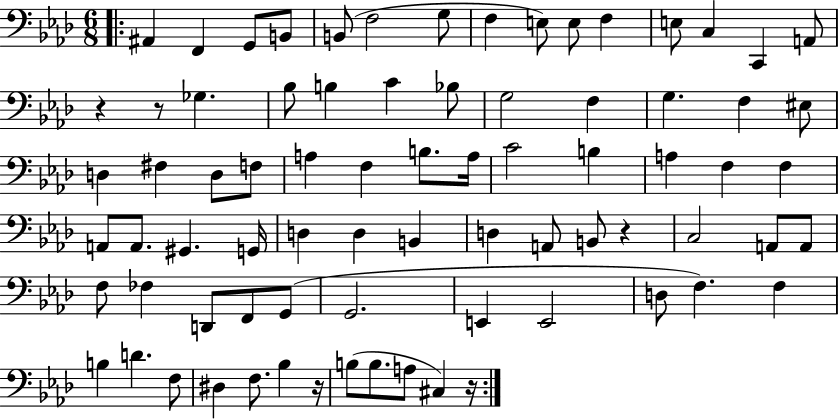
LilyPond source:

{
  \clef bass
  \numericTimeSignature
  \time 6/8
  \key aes \major
  \repeat volta 2 { \bar ".|:" ais,4 f,4 g,8 b,8 | b,8( f2 g8 | f4 e8) e8 f4 | e8 c4 c,4 a,8 | \break r4 r8 ges4. | bes8 b4 c'4 bes8 | g2 f4 | g4. f4 eis8 | \break d4 fis4 d8 f8 | a4 f4 b8. a16 | c'2 b4 | a4 f4 f4 | \break a,8 a,8. gis,4. g,16 | d4 d4 b,4 | d4 a,8 b,8 r4 | c2 a,8 a,8 | \break f8 fes4 d,8 f,8 g,8( | g,2. | e,4 e,2 | d8 f4.) f4 | \break b4 d'4. f8 | dis4 f8. bes4 r16 | b8( b8. a8 cis4) r16 | }
}